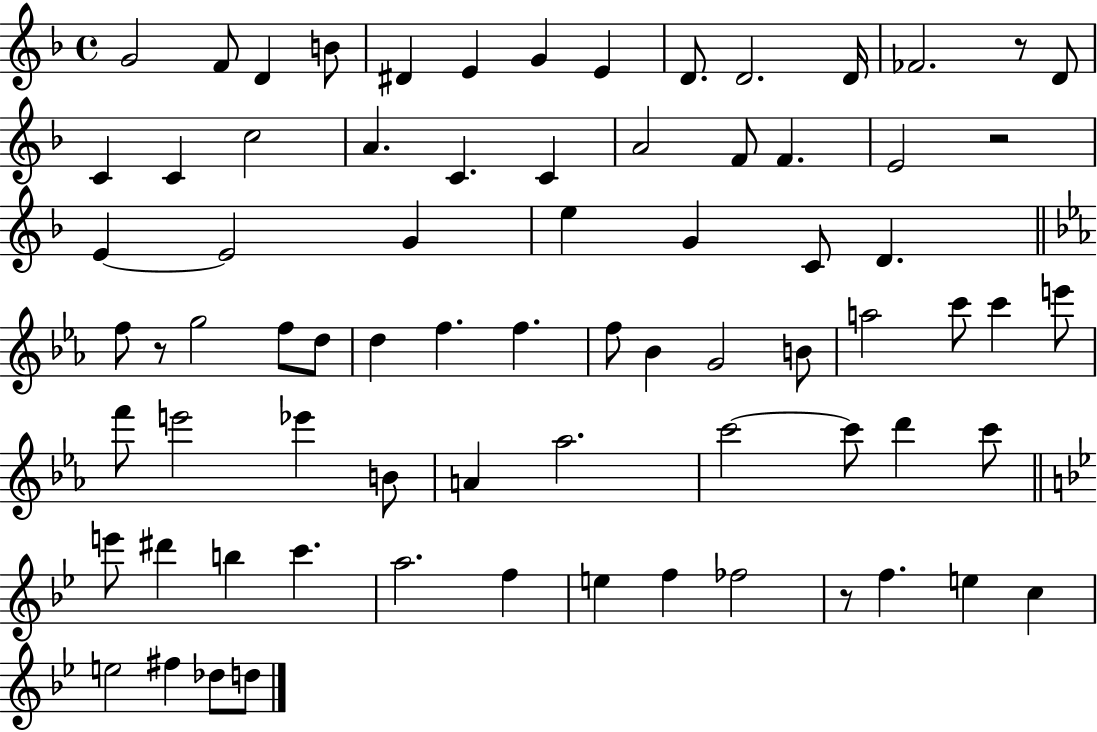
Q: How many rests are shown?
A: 4